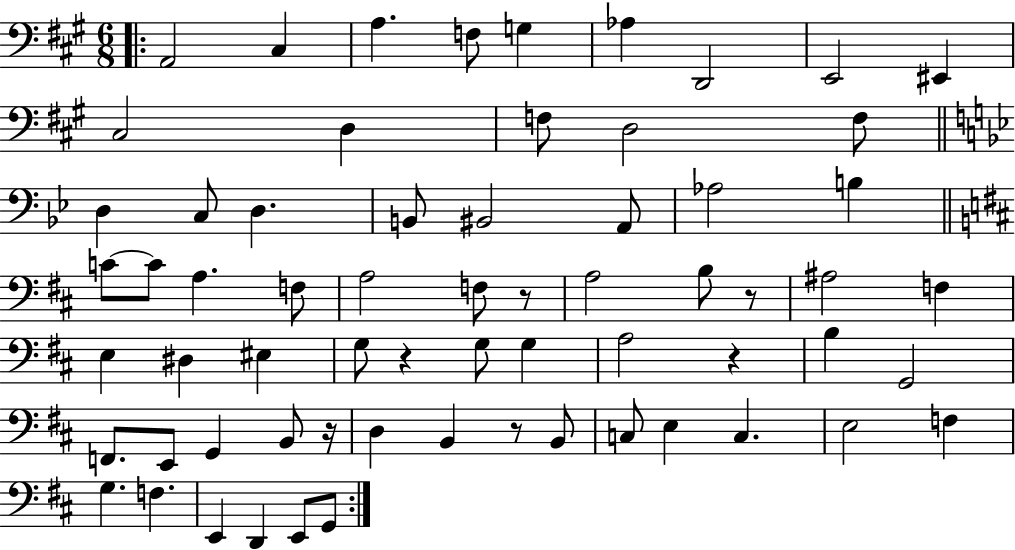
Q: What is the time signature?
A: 6/8